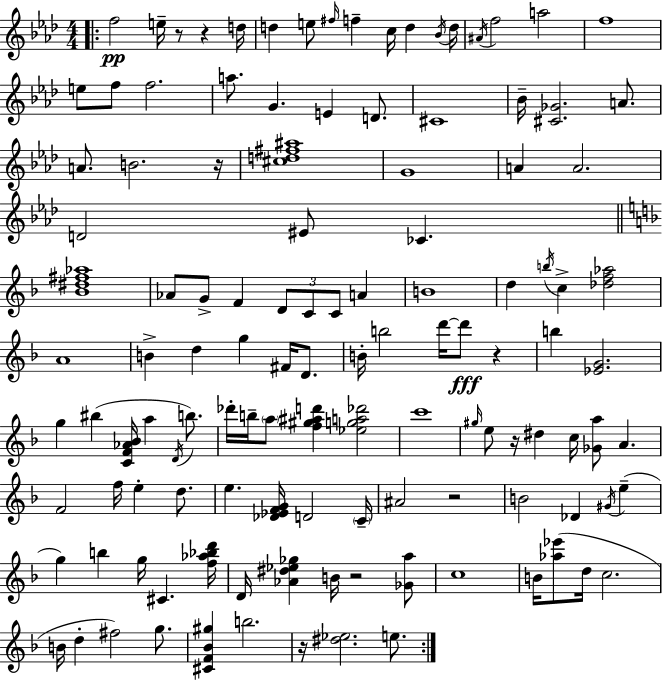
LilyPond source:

{
  \clef treble
  \numericTimeSignature
  \time 4/4
  \key f \minor
  \repeat volta 2 { \bar ".|:" f''2\pp e''16-- r8 r4 d''16 | d''4 e''8 \grace { fis''16 } f''4-- c''16 d''4 \acciaccatura { bes'16 } d''16 | \acciaccatura { ais'16 } f''2 a''2 | f''1 | \break e''8 f''8 f''2. | a''8. g'4. e'4 d'8. | cis'1 | bes'16-- <cis' ges'>2. a'8. | \break a'8. b'2. r16 | <cis'' d'' fis'' ais''>1 | g'1 | a'4 a'2. | \break d'2 eis'8 ces'4. | \bar "||" \break \key f \major <bes' dis'' fis'' aes''>1 | aes'8 g'8-> f'4 \tuplet 3/2 { d'8 c'8 c'8 } a'4 | b'1 | d''4 \acciaccatura { b''16 } c''4-> <des'' f'' aes''>2 | \break a'1 | b'4-> d''4 g''4 fis'16 d'8. | b'16-. b''2 d'''16~ d'''8\fff r4 | b''4 <ees' g'>2. | \break g''4 bis''4( <c' f' aes' bes'>16 a''4 \acciaccatura { d'16 } b''8.) | des'''16-. b''16-- \parenthesize a''8 <f'' gis'' ais'' d'''>4 <ees'' g'' a'' des'''>2 | c'''1 | \grace { gis''16 } e''8 r16 dis''4 c''16 <ges' a''>8 a'4. | \break f'2 f''16 e''4-. d''8. | e''4. <des' ees' f' g'>16 d'2 \parenthesize c'16-- | ais'2 r2 | b'2 des'4 \acciaccatura { gis'16 }( e''4-- | \break g''4) b''4 g''16 cis'4. <f'' aes'' bes'' d'''>16 | d'16 <aes' dis'' ees'' ges''>4 b'16 r2 <ges' a''>8 | c''1 | b'16 <aes'' ees'''>8( d''16 c''2. | \break b'16 d''4-. fis''2) g''8. | <cis' f' bes' gis''>4 b''2. | r16 <dis'' ees''>2. e''8. | }
}